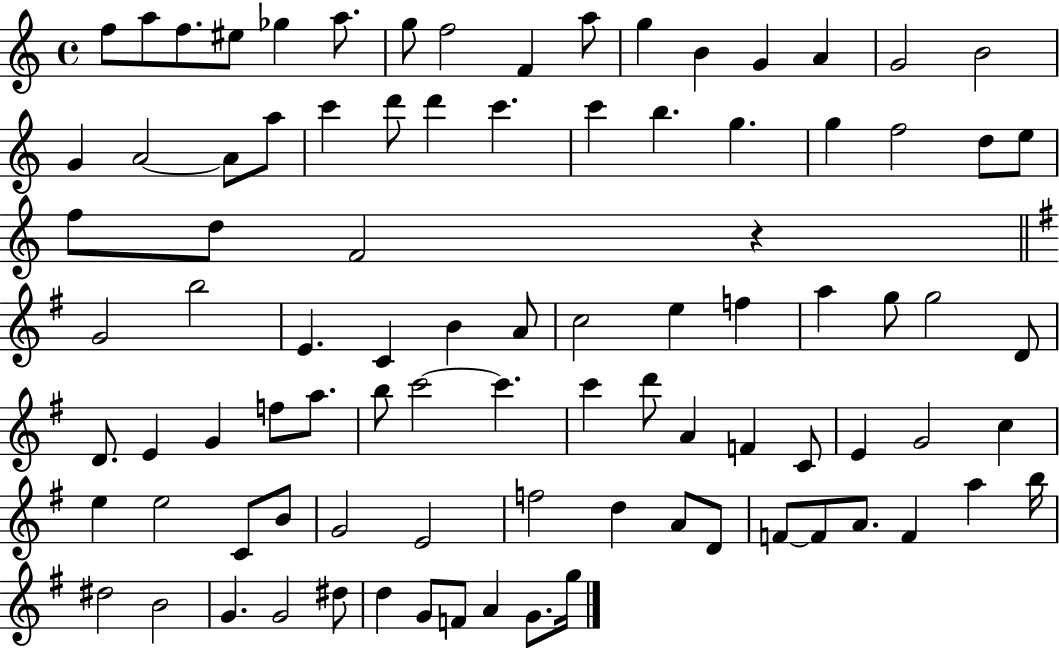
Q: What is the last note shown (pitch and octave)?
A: G5